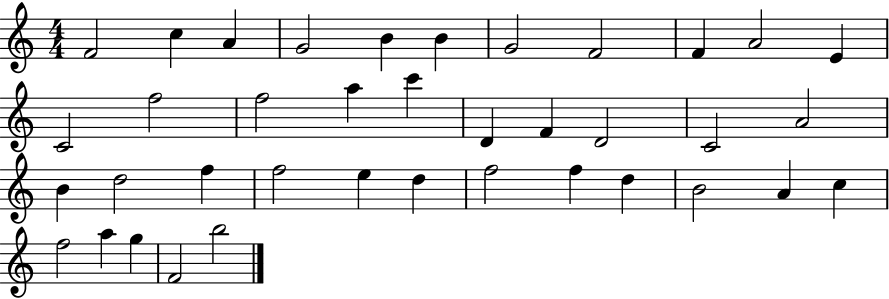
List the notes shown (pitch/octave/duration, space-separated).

F4/h C5/q A4/q G4/h B4/q B4/q G4/h F4/h F4/q A4/h E4/q C4/h F5/h F5/h A5/q C6/q D4/q F4/q D4/h C4/h A4/h B4/q D5/h F5/q F5/h E5/q D5/q F5/h F5/q D5/q B4/h A4/q C5/q F5/h A5/q G5/q F4/h B5/h